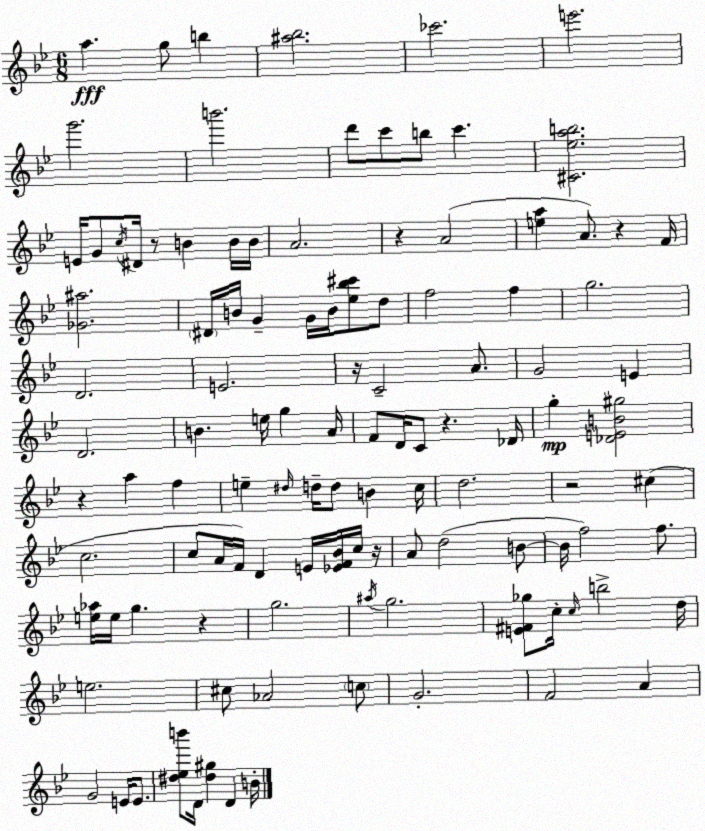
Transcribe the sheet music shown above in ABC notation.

X:1
T:
M:6/8
L:1/8
K:Gm
!fff!a3 g =b2 | [^ab]6 | _c'6 | =e'6 |
g'6 | =b'6 | d' c' =b c'3 | [^Cea=b]6 |
=E/2 G {/c/2} ^D/2 z =B2 =B/2 =B/2 | A6 | z2 (A4 | [=ea]2 A3/2) z2 F/2 |
[_G^a]6 | ^D/2 =B/2 !tenuto!G2 G/2 =B/2 [e_b^c'] =d | f4 f2 | g6 |
D6 | =E6 | z/2 !tenuto!C4 A3/2 | G4 =E2 |
D6 | =B3 =e/2 g2 A/2 | F D/2 C z3 _D/2 | !mp!.g2 [_D=E=B^g]4 |
z2 a2 f2 | !tenuto!=e2 {^d/2} !tenuto!=d/2 =d =B2 c/2 | d6 | z4 (^c2 |
c6 | c A/2 F/2) D2 =E/2 [_EFB]/2 c/2 z/2 | A (d4 =B- | =B/2 f4) f3/2 |
[=e_a]/2 =e/2 g3 z2 | g6 | {/^a/2} g6 | [=E^F_g] .c/2 {c/2} !accent!=b4 d/2 |
=e6 | ^c _A4 =c | .G6 | F4 A2 |
G4 =E/2 =E3/2 | [^de=b'] =D/2 [^d^g]2 =D2 .=B/2 |]